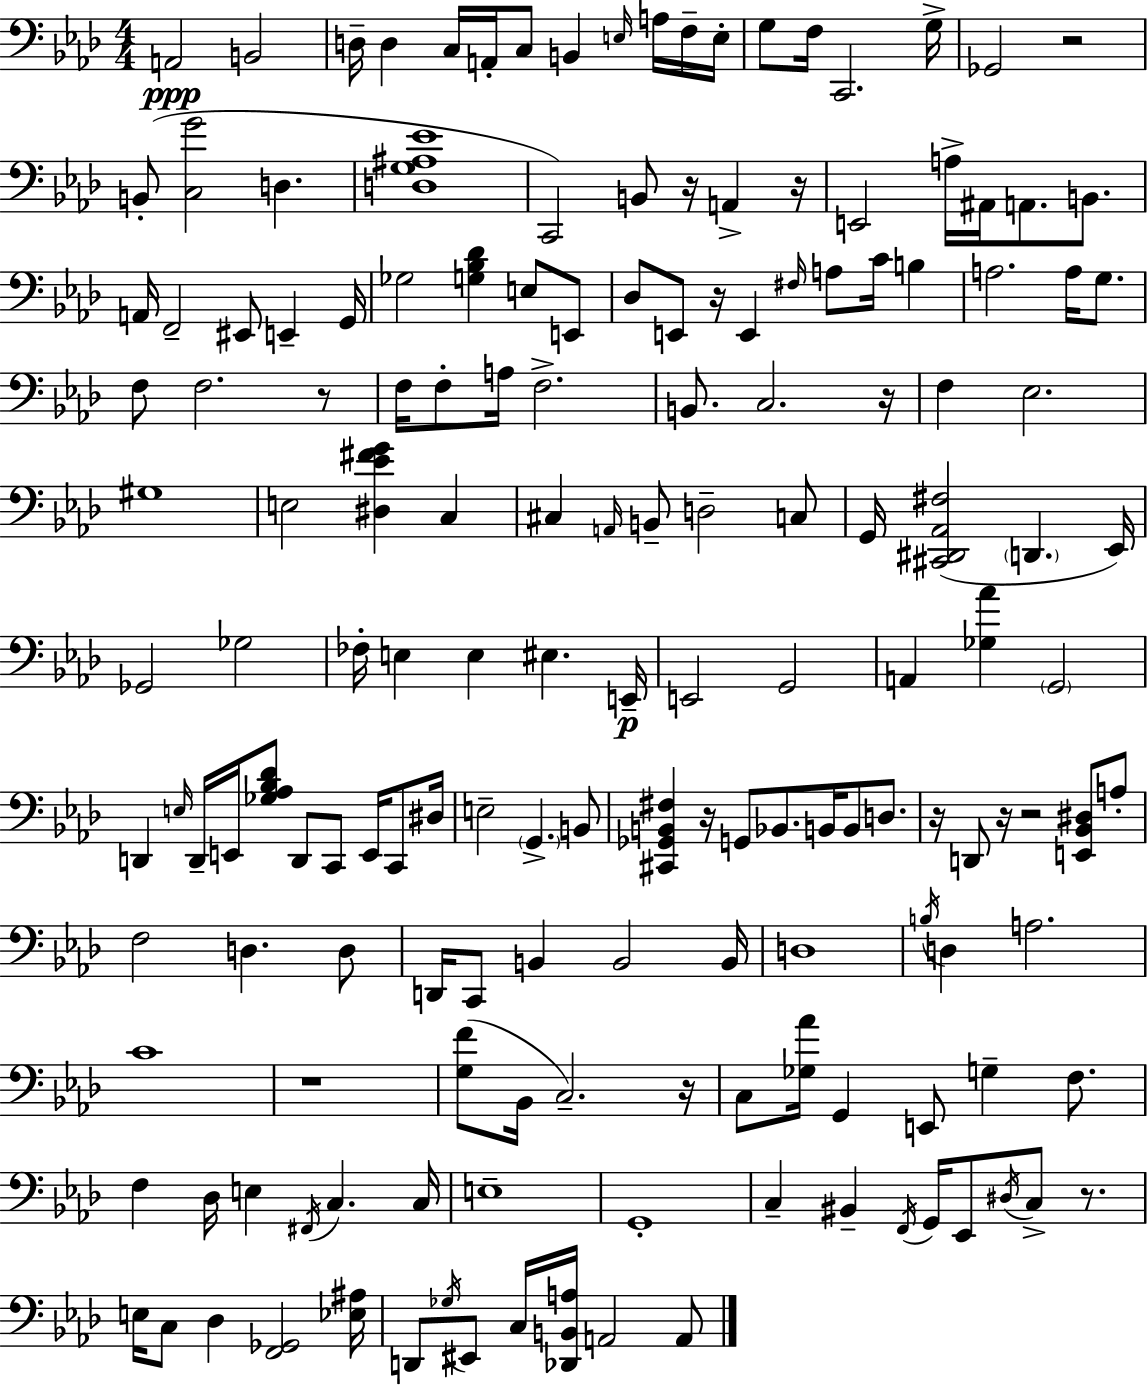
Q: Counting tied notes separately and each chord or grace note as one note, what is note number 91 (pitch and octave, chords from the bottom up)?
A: E2